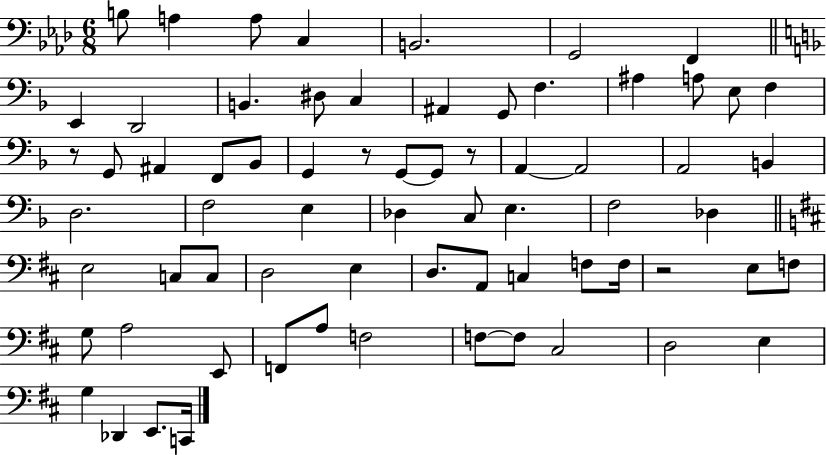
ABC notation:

X:1
T:
M:6/8
L:1/8
K:Ab clef=bass
=B, =A,2 =A, C,2 | =B,,6 | G,,4 F,,2 ||
K:F clef=bass
E,,2 D,,4 | =B,,3 ^D, C,2 | ^A,,2 G,, F,3 | ^A,2 =A, E, F,2 |
z G,, ^A,,2 F,, B,, | G,,2 z G,,- G,, z | A,,2- A,,4 | A,,4 =B,,2 |
D,6 | F,4 E,2 | _D,2 C, E,3 | F,4 _D,2 ||
K:D clef=bass
E,4 =C, =C, | D,4 E,2 | D,3/2 A,, =C,2 =F, =F,/2 | z4 E, =F, |
G, A,4 E,, | =F,, A, =F,4 | =F,- =F, C,4 | D,4 E,2 |
G,2 _D,,2 E,,3/2 =C,,/2 |]